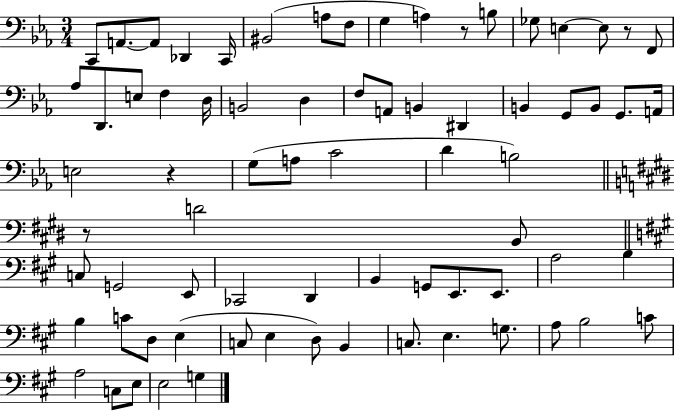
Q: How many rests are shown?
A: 4